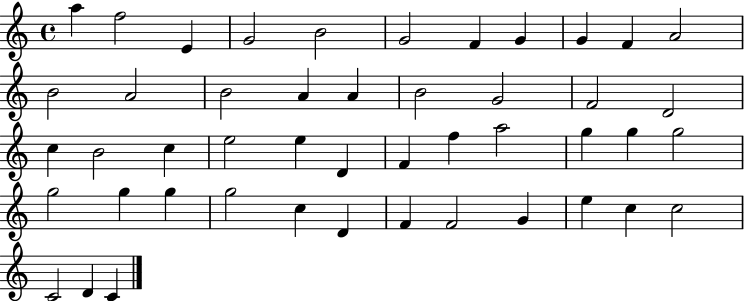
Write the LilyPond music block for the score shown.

{
  \clef treble
  \time 4/4
  \defaultTimeSignature
  \key c \major
  a''4 f''2 e'4 | g'2 b'2 | g'2 f'4 g'4 | g'4 f'4 a'2 | \break b'2 a'2 | b'2 a'4 a'4 | b'2 g'2 | f'2 d'2 | \break c''4 b'2 c''4 | e''2 e''4 d'4 | f'4 f''4 a''2 | g''4 g''4 g''2 | \break g''2 g''4 g''4 | g''2 c''4 d'4 | f'4 f'2 g'4 | e''4 c''4 c''2 | \break c'2 d'4 c'4 | \bar "|."
}